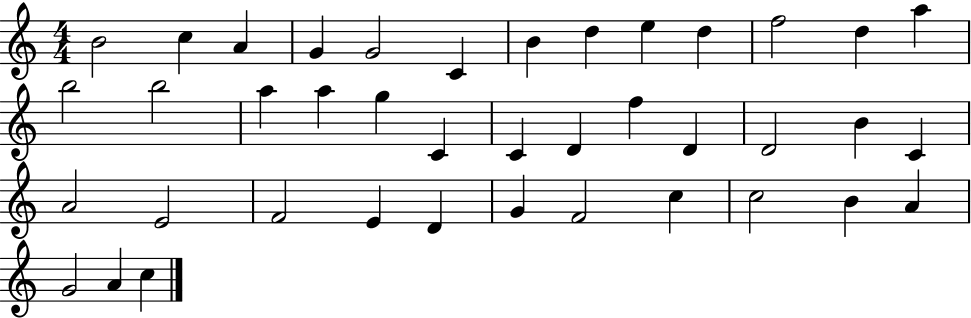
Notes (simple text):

B4/h C5/q A4/q G4/q G4/h C4/q B4/q D5/q E5/q D5/q F5/h D5/q A5/q B5/h B5/h A5/q A5/q G5/q C4/q C4/q D4/q F5/q D4/q D4/h B4/q C4/q A4/h E4/h F4/h E4/q D4/q G4/q F4/h C5/q C5/h B4/q A4/q G4/h A4/q C5/q